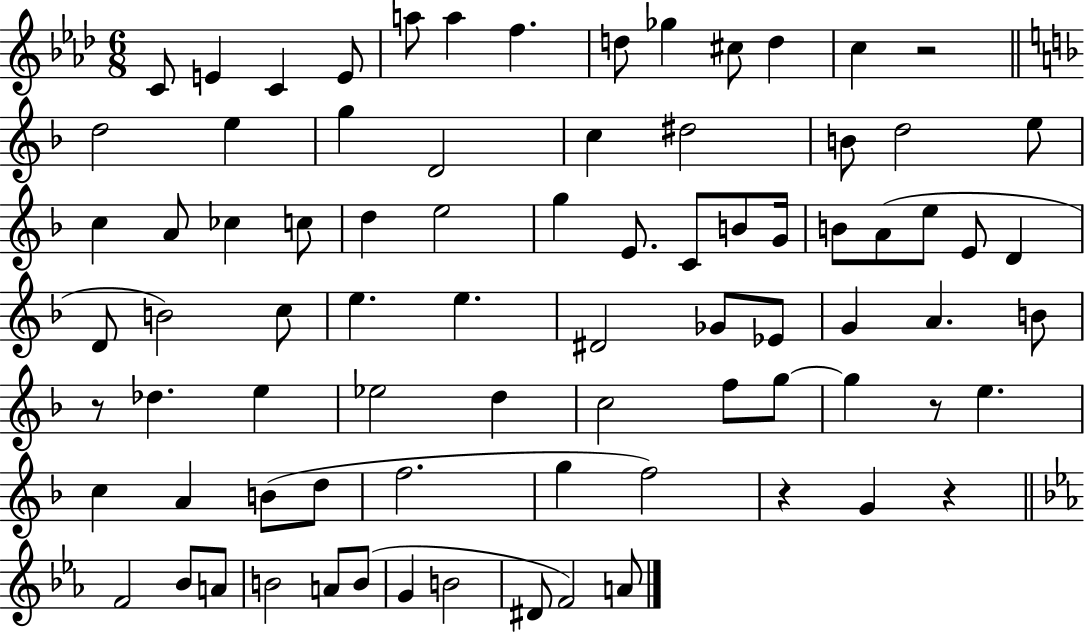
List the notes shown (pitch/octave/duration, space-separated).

C4/e E4/q C4/q E4/e A5/e A5/q F5/q. D5/e Gb5/q C#5/e D5/q C5/q R/h D5/h E5/q G5/q D4/h C5/q D#5/h B4/e D5/h E5/e C5/q A4/e Cb5/q C5/e D5/q E5/h G5/q E4/e. C4/e B4/e G4/s B4/e A4/e E5/e E4/e D4/q D4/e B4/h C5/e E5/q. E5/q. D#4/h Gb4/e Eb4/e G4/q A4/q. B4/e R/e Db5/q. E5/q Eb5/h D5/q C5/h F5/e G5/e G5/q R/e E5/q. C5/q A4/q B4/e D5/e F5/h. G5/q F5/h R/q G4/q R/q F4/h Bb4/e A4/e B4/h A4/e B4/e G4/q B4/h D#4/e F4/h A4/e